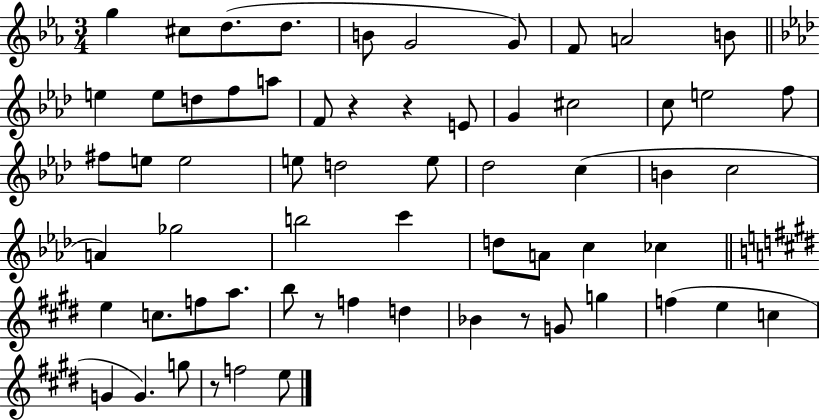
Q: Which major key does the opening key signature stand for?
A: Eb major